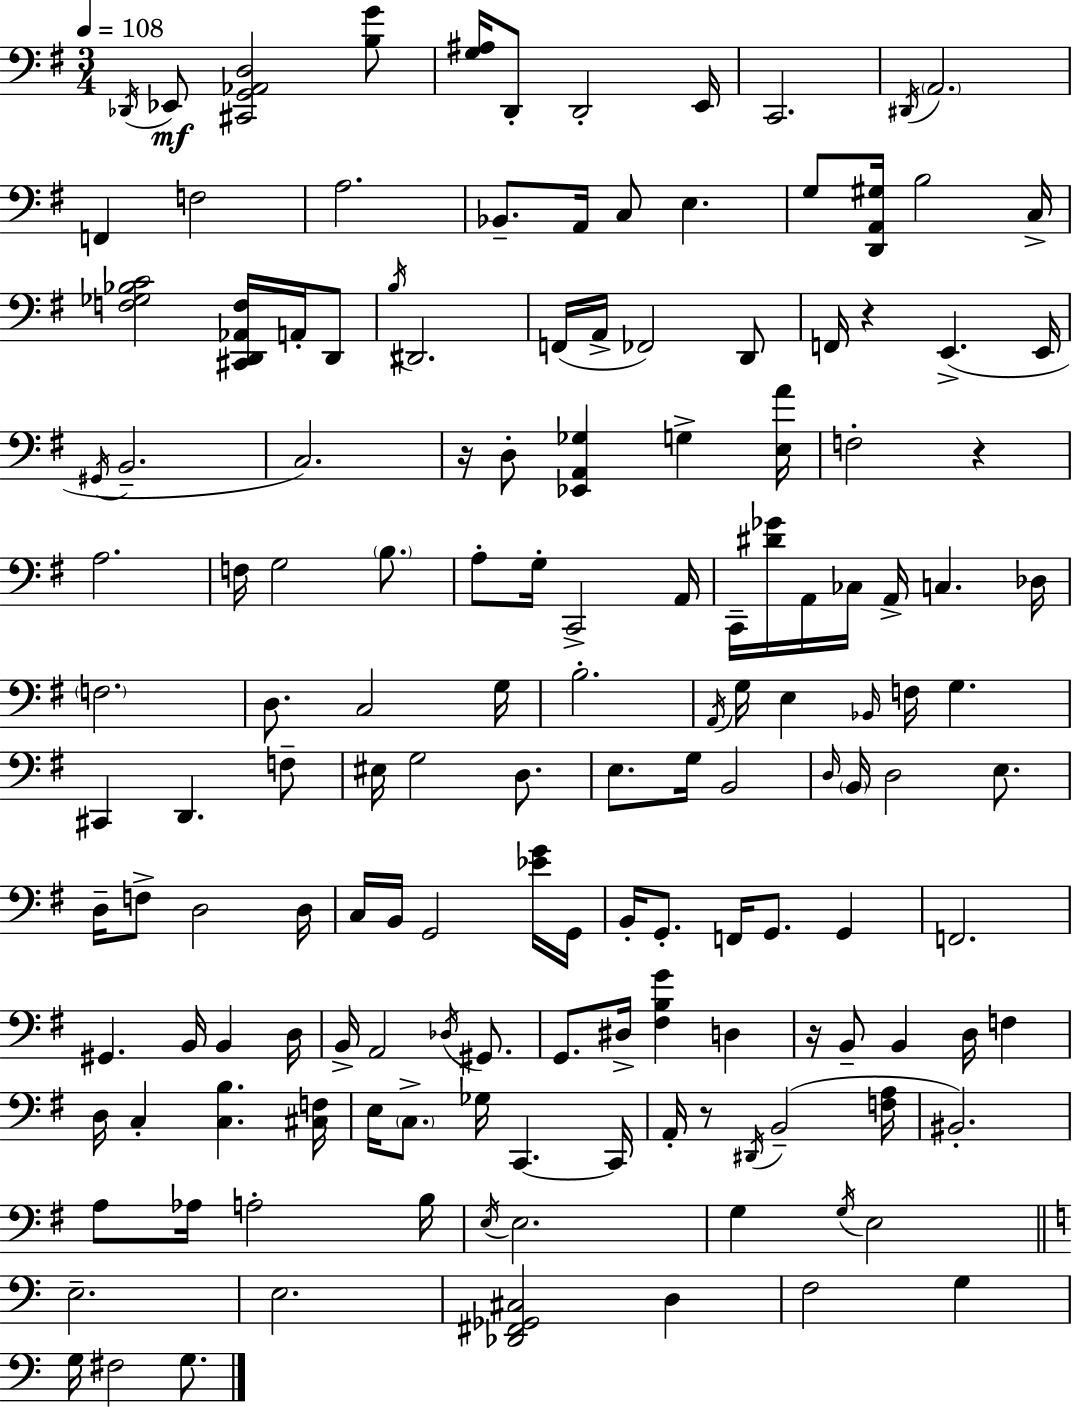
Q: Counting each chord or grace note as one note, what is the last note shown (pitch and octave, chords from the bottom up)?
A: G3